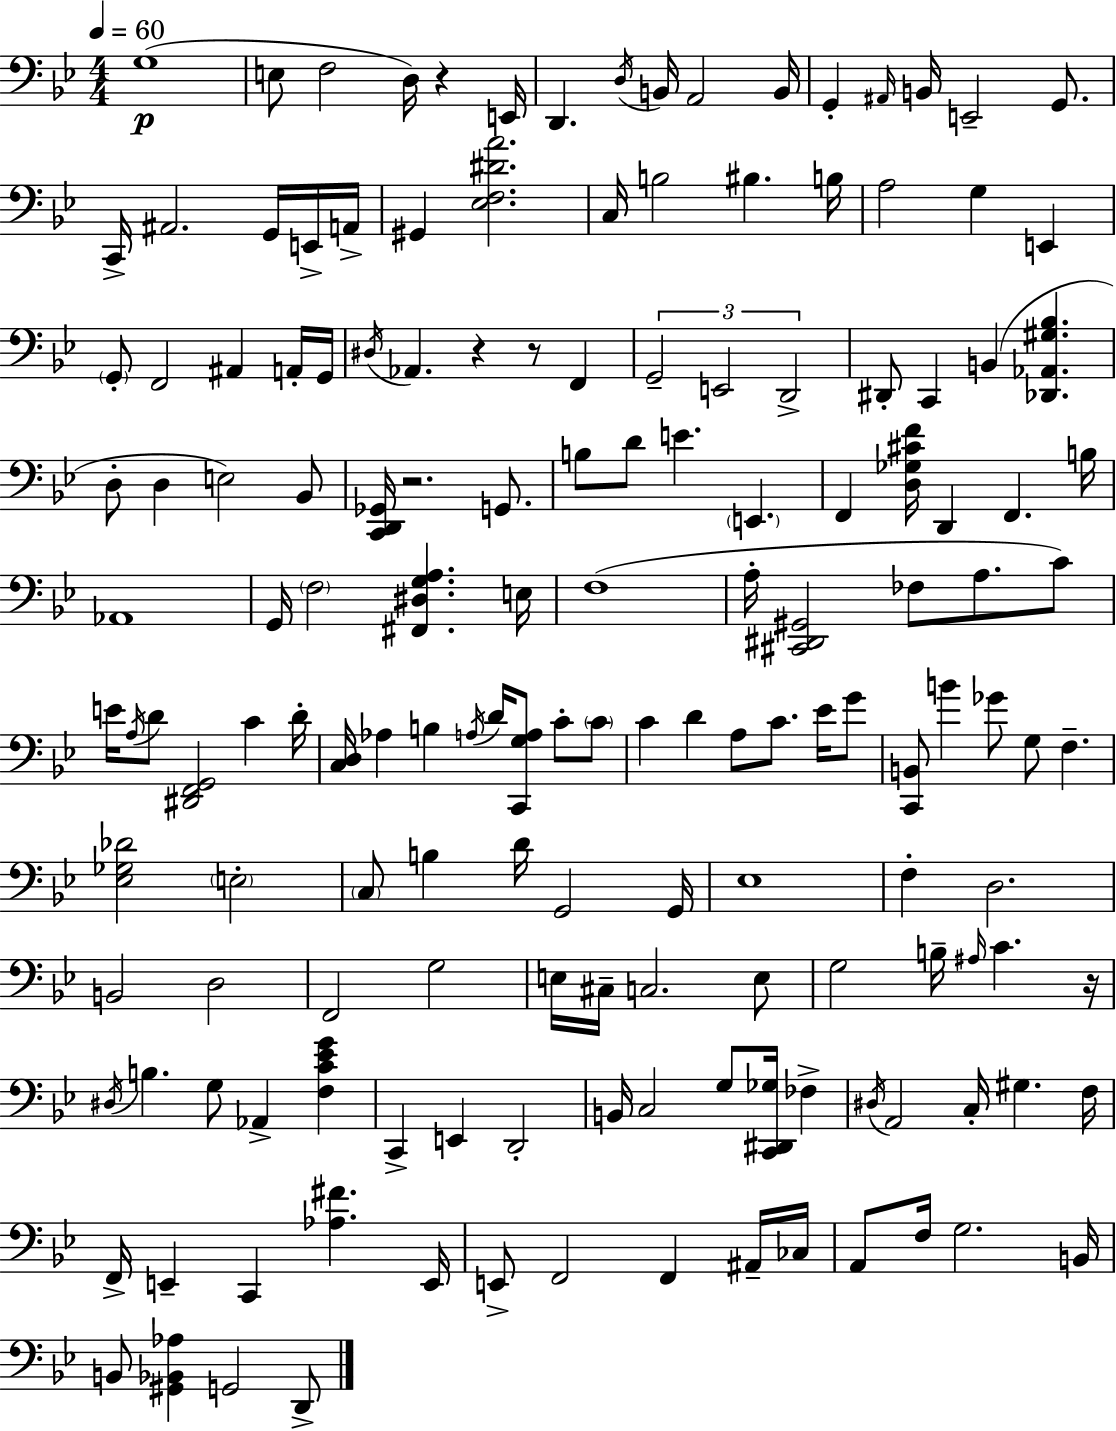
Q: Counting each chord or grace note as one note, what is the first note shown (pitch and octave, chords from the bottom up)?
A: G3